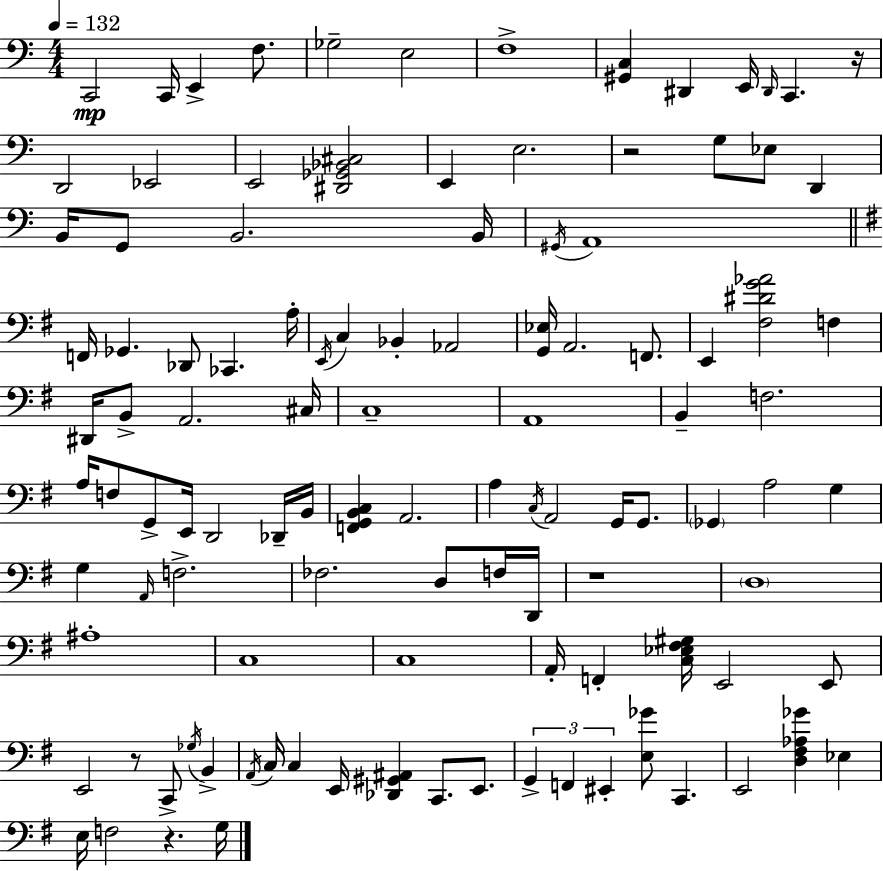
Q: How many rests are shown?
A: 5